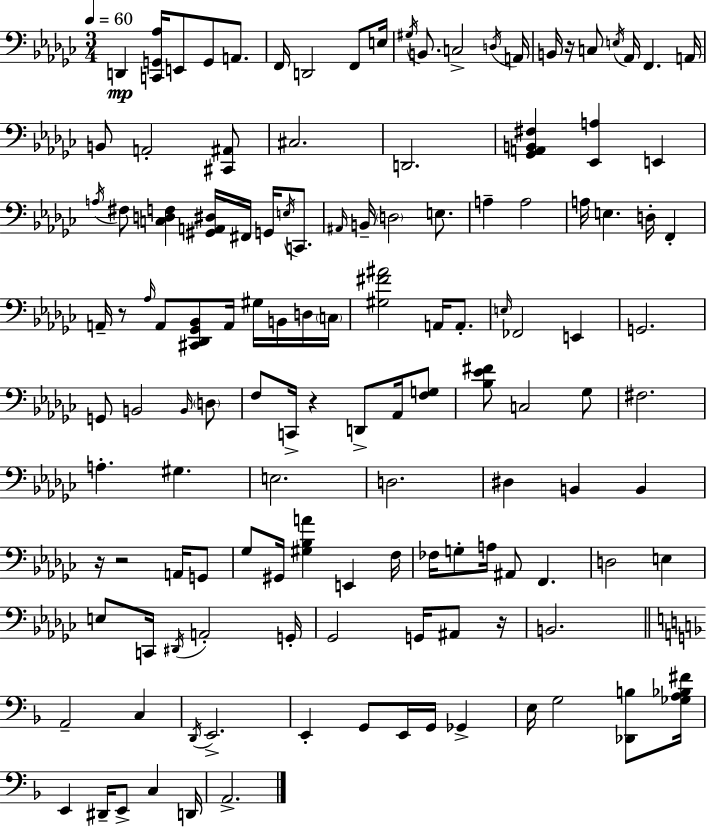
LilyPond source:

{
  \clef bass
  \numericTimeSignature
  \time 3/4
  \key ees \minor
  \tempo 4 = 60
  d,4\mp <c, g, aes>16 e,8 g,8 a,8. | f,16 d,2 f,8 e16 | \acciaccatura { gis16 } b,8. c2-> \acciaccatura { d16 } a,16 | b,16 r16 c8 \acciaccatura { e16 } aes,16 f,4. a,16 | \break b,8 a,2-. <cis, ais,>8 | cis2. | d,2. | <ges, a, b, fis>4 <ees, a>4 e,4 | \break \acciaccatura { a16 } fis8 <c d f>4 <gis, a, dis>16 fis,16 g,16 \acciaccatura { e16 } c,8. | \grace { ais,16 } b,16-- \parenthesize d2 e8. | a4-- a2 | a16 e4. d16-. f,4-. | \break a,16-- r8 \grace { aes16 } a,8 <cis, des, ges, bes,>8 a,16 gis16 b,16 d16 \parenthesize c16 | <gis fis' ais'>2 a,16 a,8.-. | \grace { e16 } fes,2 e,4 | g,2. | \break g,8 b,2 \grace { b,16 } \parenthesize d8 | f8 c,16-> r4 d,8-> aes,16 <f g>8 | <bes ees' fis'>8 c2 ges8 | fis2. | \break a4.-. gis4. | e2. | d2. | dis4 b,4 b,4 | \break r16 r2 a,16 g,8 | ges8 gis,16 <gis bes a'>4 e,4 f16 | fes16 g8-. a16 ais,8 f,4. | d2 e4 | \break e8 c,16 \acciaccatura { dis,16 } a,2-. g,16-. | ges,2 g,16 ais,8 r16 | b,2. | \bar "||" \break \key f \major a,2-- c4 | \acciaccatura { d,16 } e,2.-> | e,4-. g,8 e,16 g,16 ges,4-> | e16 g2 <des, b>8 <ges a bes fis'>16 | \break e,4 dis,16-- e,8-> c4 d,16 | a,2.-> | \bar "|."
}